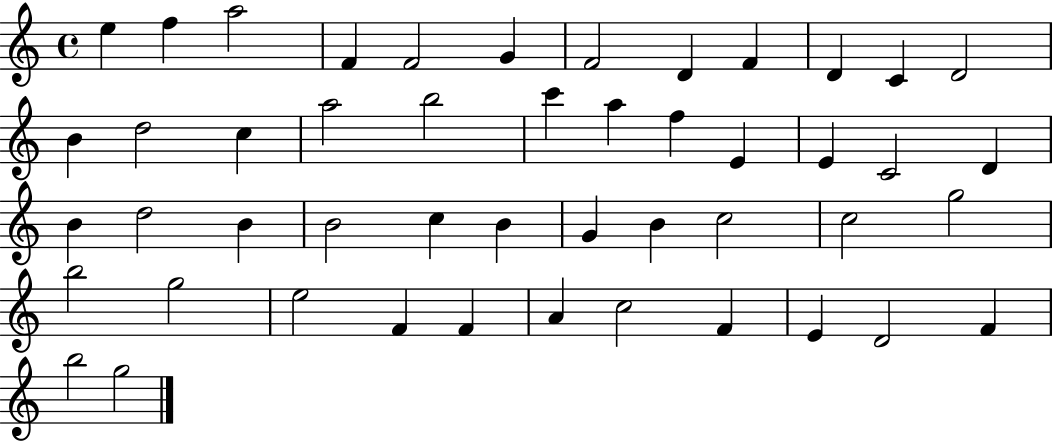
E5/q F5/q A5/h F4/q F4/h G4/q F4/h D4/q F4/q D4/q C4/q D4/h B4/q D5/h C5/q A5/h B5/h C6/q A5/q F5/q E4/q E4/q C4/h D4/q B4/q D5/h B4/q B4/h C5/q B4/q G4/q B4/q C5/h C5/h G5/h B5/h G5/h E5/h F4/q F4/q A4/q C5/h F4/q E4/q D4/h F4/q B5/h G5/h